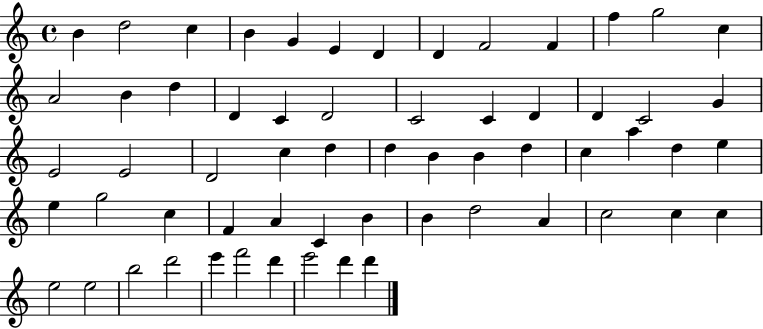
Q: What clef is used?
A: treble